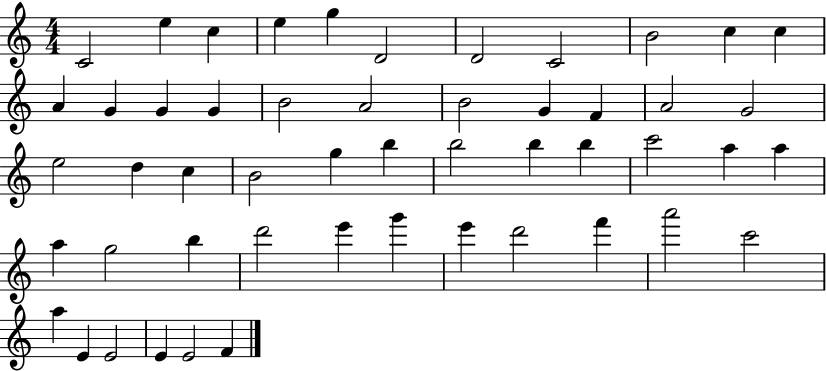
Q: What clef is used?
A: treble